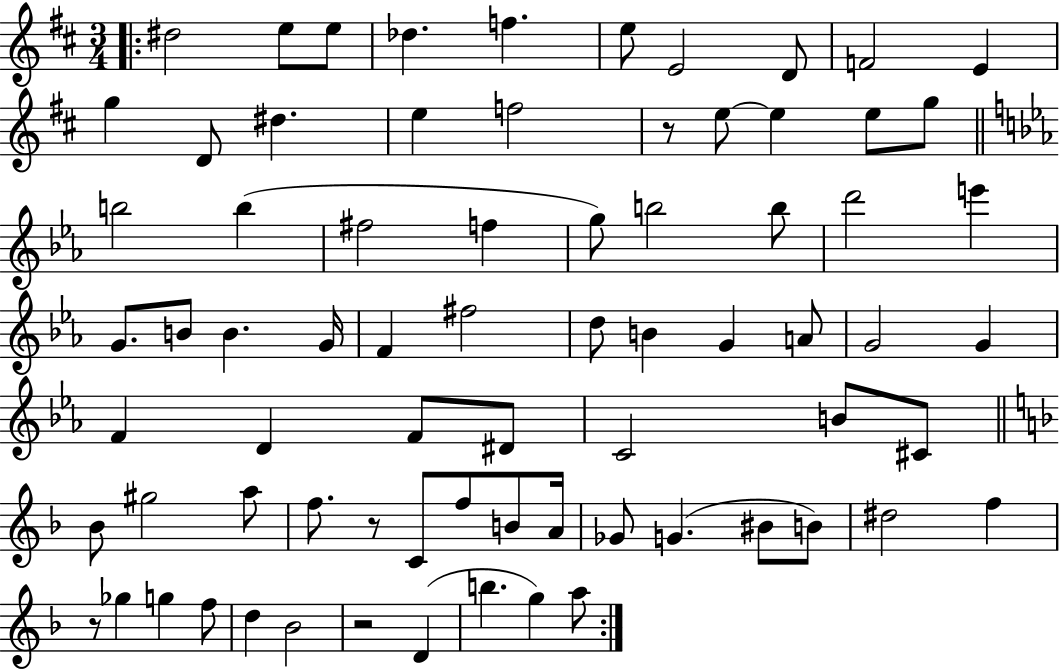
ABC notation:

X:1
T:
M:3/4
L:1/8
K:D
|: ^d4 e e | _d3 =f3 | e E4 D | =F4 E2 |
g2 D ^d3 | e2 =f4 | z e- e2 e g ||
K:Cm
=b4 (=b2 | ^f4 =f2 | g) =b4 =b | d'4 =e'2 |
G3/2 =B =B3 G/2 | F2 ^f4 | d =B2 G2 =A | G4 G2 |
F2 D2 F ^D | C4 =B ^C ||
K:F
B ^g4 a | f3/2 z C f =B A/2 | _G (=G3 ^B =B) | ^d4 f2 |
z _g2 =g2 f | d2 B4 | z4 (D2 | =b3 g2) a :|